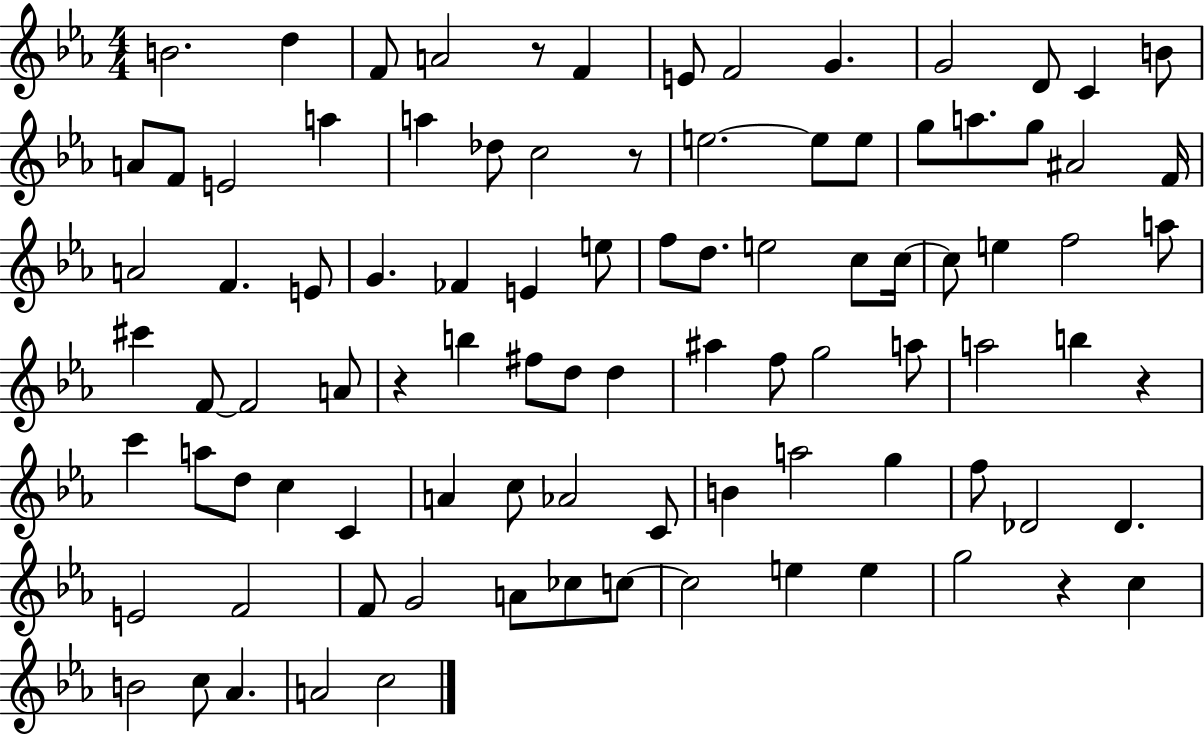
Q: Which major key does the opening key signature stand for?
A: Eb major